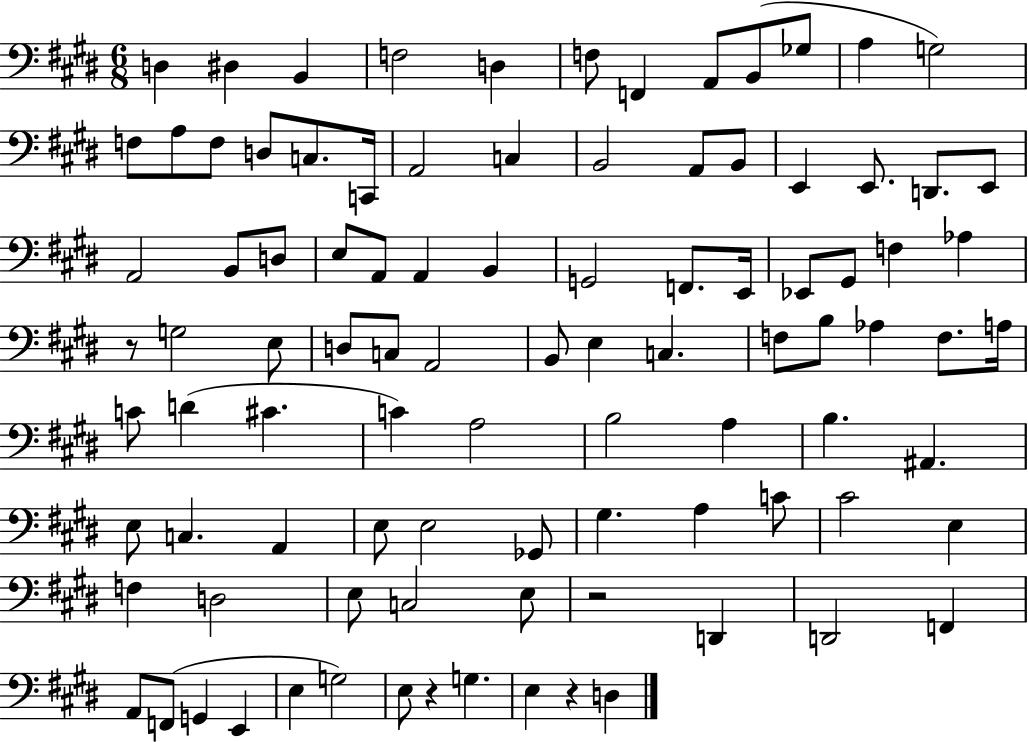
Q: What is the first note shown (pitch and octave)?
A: D3